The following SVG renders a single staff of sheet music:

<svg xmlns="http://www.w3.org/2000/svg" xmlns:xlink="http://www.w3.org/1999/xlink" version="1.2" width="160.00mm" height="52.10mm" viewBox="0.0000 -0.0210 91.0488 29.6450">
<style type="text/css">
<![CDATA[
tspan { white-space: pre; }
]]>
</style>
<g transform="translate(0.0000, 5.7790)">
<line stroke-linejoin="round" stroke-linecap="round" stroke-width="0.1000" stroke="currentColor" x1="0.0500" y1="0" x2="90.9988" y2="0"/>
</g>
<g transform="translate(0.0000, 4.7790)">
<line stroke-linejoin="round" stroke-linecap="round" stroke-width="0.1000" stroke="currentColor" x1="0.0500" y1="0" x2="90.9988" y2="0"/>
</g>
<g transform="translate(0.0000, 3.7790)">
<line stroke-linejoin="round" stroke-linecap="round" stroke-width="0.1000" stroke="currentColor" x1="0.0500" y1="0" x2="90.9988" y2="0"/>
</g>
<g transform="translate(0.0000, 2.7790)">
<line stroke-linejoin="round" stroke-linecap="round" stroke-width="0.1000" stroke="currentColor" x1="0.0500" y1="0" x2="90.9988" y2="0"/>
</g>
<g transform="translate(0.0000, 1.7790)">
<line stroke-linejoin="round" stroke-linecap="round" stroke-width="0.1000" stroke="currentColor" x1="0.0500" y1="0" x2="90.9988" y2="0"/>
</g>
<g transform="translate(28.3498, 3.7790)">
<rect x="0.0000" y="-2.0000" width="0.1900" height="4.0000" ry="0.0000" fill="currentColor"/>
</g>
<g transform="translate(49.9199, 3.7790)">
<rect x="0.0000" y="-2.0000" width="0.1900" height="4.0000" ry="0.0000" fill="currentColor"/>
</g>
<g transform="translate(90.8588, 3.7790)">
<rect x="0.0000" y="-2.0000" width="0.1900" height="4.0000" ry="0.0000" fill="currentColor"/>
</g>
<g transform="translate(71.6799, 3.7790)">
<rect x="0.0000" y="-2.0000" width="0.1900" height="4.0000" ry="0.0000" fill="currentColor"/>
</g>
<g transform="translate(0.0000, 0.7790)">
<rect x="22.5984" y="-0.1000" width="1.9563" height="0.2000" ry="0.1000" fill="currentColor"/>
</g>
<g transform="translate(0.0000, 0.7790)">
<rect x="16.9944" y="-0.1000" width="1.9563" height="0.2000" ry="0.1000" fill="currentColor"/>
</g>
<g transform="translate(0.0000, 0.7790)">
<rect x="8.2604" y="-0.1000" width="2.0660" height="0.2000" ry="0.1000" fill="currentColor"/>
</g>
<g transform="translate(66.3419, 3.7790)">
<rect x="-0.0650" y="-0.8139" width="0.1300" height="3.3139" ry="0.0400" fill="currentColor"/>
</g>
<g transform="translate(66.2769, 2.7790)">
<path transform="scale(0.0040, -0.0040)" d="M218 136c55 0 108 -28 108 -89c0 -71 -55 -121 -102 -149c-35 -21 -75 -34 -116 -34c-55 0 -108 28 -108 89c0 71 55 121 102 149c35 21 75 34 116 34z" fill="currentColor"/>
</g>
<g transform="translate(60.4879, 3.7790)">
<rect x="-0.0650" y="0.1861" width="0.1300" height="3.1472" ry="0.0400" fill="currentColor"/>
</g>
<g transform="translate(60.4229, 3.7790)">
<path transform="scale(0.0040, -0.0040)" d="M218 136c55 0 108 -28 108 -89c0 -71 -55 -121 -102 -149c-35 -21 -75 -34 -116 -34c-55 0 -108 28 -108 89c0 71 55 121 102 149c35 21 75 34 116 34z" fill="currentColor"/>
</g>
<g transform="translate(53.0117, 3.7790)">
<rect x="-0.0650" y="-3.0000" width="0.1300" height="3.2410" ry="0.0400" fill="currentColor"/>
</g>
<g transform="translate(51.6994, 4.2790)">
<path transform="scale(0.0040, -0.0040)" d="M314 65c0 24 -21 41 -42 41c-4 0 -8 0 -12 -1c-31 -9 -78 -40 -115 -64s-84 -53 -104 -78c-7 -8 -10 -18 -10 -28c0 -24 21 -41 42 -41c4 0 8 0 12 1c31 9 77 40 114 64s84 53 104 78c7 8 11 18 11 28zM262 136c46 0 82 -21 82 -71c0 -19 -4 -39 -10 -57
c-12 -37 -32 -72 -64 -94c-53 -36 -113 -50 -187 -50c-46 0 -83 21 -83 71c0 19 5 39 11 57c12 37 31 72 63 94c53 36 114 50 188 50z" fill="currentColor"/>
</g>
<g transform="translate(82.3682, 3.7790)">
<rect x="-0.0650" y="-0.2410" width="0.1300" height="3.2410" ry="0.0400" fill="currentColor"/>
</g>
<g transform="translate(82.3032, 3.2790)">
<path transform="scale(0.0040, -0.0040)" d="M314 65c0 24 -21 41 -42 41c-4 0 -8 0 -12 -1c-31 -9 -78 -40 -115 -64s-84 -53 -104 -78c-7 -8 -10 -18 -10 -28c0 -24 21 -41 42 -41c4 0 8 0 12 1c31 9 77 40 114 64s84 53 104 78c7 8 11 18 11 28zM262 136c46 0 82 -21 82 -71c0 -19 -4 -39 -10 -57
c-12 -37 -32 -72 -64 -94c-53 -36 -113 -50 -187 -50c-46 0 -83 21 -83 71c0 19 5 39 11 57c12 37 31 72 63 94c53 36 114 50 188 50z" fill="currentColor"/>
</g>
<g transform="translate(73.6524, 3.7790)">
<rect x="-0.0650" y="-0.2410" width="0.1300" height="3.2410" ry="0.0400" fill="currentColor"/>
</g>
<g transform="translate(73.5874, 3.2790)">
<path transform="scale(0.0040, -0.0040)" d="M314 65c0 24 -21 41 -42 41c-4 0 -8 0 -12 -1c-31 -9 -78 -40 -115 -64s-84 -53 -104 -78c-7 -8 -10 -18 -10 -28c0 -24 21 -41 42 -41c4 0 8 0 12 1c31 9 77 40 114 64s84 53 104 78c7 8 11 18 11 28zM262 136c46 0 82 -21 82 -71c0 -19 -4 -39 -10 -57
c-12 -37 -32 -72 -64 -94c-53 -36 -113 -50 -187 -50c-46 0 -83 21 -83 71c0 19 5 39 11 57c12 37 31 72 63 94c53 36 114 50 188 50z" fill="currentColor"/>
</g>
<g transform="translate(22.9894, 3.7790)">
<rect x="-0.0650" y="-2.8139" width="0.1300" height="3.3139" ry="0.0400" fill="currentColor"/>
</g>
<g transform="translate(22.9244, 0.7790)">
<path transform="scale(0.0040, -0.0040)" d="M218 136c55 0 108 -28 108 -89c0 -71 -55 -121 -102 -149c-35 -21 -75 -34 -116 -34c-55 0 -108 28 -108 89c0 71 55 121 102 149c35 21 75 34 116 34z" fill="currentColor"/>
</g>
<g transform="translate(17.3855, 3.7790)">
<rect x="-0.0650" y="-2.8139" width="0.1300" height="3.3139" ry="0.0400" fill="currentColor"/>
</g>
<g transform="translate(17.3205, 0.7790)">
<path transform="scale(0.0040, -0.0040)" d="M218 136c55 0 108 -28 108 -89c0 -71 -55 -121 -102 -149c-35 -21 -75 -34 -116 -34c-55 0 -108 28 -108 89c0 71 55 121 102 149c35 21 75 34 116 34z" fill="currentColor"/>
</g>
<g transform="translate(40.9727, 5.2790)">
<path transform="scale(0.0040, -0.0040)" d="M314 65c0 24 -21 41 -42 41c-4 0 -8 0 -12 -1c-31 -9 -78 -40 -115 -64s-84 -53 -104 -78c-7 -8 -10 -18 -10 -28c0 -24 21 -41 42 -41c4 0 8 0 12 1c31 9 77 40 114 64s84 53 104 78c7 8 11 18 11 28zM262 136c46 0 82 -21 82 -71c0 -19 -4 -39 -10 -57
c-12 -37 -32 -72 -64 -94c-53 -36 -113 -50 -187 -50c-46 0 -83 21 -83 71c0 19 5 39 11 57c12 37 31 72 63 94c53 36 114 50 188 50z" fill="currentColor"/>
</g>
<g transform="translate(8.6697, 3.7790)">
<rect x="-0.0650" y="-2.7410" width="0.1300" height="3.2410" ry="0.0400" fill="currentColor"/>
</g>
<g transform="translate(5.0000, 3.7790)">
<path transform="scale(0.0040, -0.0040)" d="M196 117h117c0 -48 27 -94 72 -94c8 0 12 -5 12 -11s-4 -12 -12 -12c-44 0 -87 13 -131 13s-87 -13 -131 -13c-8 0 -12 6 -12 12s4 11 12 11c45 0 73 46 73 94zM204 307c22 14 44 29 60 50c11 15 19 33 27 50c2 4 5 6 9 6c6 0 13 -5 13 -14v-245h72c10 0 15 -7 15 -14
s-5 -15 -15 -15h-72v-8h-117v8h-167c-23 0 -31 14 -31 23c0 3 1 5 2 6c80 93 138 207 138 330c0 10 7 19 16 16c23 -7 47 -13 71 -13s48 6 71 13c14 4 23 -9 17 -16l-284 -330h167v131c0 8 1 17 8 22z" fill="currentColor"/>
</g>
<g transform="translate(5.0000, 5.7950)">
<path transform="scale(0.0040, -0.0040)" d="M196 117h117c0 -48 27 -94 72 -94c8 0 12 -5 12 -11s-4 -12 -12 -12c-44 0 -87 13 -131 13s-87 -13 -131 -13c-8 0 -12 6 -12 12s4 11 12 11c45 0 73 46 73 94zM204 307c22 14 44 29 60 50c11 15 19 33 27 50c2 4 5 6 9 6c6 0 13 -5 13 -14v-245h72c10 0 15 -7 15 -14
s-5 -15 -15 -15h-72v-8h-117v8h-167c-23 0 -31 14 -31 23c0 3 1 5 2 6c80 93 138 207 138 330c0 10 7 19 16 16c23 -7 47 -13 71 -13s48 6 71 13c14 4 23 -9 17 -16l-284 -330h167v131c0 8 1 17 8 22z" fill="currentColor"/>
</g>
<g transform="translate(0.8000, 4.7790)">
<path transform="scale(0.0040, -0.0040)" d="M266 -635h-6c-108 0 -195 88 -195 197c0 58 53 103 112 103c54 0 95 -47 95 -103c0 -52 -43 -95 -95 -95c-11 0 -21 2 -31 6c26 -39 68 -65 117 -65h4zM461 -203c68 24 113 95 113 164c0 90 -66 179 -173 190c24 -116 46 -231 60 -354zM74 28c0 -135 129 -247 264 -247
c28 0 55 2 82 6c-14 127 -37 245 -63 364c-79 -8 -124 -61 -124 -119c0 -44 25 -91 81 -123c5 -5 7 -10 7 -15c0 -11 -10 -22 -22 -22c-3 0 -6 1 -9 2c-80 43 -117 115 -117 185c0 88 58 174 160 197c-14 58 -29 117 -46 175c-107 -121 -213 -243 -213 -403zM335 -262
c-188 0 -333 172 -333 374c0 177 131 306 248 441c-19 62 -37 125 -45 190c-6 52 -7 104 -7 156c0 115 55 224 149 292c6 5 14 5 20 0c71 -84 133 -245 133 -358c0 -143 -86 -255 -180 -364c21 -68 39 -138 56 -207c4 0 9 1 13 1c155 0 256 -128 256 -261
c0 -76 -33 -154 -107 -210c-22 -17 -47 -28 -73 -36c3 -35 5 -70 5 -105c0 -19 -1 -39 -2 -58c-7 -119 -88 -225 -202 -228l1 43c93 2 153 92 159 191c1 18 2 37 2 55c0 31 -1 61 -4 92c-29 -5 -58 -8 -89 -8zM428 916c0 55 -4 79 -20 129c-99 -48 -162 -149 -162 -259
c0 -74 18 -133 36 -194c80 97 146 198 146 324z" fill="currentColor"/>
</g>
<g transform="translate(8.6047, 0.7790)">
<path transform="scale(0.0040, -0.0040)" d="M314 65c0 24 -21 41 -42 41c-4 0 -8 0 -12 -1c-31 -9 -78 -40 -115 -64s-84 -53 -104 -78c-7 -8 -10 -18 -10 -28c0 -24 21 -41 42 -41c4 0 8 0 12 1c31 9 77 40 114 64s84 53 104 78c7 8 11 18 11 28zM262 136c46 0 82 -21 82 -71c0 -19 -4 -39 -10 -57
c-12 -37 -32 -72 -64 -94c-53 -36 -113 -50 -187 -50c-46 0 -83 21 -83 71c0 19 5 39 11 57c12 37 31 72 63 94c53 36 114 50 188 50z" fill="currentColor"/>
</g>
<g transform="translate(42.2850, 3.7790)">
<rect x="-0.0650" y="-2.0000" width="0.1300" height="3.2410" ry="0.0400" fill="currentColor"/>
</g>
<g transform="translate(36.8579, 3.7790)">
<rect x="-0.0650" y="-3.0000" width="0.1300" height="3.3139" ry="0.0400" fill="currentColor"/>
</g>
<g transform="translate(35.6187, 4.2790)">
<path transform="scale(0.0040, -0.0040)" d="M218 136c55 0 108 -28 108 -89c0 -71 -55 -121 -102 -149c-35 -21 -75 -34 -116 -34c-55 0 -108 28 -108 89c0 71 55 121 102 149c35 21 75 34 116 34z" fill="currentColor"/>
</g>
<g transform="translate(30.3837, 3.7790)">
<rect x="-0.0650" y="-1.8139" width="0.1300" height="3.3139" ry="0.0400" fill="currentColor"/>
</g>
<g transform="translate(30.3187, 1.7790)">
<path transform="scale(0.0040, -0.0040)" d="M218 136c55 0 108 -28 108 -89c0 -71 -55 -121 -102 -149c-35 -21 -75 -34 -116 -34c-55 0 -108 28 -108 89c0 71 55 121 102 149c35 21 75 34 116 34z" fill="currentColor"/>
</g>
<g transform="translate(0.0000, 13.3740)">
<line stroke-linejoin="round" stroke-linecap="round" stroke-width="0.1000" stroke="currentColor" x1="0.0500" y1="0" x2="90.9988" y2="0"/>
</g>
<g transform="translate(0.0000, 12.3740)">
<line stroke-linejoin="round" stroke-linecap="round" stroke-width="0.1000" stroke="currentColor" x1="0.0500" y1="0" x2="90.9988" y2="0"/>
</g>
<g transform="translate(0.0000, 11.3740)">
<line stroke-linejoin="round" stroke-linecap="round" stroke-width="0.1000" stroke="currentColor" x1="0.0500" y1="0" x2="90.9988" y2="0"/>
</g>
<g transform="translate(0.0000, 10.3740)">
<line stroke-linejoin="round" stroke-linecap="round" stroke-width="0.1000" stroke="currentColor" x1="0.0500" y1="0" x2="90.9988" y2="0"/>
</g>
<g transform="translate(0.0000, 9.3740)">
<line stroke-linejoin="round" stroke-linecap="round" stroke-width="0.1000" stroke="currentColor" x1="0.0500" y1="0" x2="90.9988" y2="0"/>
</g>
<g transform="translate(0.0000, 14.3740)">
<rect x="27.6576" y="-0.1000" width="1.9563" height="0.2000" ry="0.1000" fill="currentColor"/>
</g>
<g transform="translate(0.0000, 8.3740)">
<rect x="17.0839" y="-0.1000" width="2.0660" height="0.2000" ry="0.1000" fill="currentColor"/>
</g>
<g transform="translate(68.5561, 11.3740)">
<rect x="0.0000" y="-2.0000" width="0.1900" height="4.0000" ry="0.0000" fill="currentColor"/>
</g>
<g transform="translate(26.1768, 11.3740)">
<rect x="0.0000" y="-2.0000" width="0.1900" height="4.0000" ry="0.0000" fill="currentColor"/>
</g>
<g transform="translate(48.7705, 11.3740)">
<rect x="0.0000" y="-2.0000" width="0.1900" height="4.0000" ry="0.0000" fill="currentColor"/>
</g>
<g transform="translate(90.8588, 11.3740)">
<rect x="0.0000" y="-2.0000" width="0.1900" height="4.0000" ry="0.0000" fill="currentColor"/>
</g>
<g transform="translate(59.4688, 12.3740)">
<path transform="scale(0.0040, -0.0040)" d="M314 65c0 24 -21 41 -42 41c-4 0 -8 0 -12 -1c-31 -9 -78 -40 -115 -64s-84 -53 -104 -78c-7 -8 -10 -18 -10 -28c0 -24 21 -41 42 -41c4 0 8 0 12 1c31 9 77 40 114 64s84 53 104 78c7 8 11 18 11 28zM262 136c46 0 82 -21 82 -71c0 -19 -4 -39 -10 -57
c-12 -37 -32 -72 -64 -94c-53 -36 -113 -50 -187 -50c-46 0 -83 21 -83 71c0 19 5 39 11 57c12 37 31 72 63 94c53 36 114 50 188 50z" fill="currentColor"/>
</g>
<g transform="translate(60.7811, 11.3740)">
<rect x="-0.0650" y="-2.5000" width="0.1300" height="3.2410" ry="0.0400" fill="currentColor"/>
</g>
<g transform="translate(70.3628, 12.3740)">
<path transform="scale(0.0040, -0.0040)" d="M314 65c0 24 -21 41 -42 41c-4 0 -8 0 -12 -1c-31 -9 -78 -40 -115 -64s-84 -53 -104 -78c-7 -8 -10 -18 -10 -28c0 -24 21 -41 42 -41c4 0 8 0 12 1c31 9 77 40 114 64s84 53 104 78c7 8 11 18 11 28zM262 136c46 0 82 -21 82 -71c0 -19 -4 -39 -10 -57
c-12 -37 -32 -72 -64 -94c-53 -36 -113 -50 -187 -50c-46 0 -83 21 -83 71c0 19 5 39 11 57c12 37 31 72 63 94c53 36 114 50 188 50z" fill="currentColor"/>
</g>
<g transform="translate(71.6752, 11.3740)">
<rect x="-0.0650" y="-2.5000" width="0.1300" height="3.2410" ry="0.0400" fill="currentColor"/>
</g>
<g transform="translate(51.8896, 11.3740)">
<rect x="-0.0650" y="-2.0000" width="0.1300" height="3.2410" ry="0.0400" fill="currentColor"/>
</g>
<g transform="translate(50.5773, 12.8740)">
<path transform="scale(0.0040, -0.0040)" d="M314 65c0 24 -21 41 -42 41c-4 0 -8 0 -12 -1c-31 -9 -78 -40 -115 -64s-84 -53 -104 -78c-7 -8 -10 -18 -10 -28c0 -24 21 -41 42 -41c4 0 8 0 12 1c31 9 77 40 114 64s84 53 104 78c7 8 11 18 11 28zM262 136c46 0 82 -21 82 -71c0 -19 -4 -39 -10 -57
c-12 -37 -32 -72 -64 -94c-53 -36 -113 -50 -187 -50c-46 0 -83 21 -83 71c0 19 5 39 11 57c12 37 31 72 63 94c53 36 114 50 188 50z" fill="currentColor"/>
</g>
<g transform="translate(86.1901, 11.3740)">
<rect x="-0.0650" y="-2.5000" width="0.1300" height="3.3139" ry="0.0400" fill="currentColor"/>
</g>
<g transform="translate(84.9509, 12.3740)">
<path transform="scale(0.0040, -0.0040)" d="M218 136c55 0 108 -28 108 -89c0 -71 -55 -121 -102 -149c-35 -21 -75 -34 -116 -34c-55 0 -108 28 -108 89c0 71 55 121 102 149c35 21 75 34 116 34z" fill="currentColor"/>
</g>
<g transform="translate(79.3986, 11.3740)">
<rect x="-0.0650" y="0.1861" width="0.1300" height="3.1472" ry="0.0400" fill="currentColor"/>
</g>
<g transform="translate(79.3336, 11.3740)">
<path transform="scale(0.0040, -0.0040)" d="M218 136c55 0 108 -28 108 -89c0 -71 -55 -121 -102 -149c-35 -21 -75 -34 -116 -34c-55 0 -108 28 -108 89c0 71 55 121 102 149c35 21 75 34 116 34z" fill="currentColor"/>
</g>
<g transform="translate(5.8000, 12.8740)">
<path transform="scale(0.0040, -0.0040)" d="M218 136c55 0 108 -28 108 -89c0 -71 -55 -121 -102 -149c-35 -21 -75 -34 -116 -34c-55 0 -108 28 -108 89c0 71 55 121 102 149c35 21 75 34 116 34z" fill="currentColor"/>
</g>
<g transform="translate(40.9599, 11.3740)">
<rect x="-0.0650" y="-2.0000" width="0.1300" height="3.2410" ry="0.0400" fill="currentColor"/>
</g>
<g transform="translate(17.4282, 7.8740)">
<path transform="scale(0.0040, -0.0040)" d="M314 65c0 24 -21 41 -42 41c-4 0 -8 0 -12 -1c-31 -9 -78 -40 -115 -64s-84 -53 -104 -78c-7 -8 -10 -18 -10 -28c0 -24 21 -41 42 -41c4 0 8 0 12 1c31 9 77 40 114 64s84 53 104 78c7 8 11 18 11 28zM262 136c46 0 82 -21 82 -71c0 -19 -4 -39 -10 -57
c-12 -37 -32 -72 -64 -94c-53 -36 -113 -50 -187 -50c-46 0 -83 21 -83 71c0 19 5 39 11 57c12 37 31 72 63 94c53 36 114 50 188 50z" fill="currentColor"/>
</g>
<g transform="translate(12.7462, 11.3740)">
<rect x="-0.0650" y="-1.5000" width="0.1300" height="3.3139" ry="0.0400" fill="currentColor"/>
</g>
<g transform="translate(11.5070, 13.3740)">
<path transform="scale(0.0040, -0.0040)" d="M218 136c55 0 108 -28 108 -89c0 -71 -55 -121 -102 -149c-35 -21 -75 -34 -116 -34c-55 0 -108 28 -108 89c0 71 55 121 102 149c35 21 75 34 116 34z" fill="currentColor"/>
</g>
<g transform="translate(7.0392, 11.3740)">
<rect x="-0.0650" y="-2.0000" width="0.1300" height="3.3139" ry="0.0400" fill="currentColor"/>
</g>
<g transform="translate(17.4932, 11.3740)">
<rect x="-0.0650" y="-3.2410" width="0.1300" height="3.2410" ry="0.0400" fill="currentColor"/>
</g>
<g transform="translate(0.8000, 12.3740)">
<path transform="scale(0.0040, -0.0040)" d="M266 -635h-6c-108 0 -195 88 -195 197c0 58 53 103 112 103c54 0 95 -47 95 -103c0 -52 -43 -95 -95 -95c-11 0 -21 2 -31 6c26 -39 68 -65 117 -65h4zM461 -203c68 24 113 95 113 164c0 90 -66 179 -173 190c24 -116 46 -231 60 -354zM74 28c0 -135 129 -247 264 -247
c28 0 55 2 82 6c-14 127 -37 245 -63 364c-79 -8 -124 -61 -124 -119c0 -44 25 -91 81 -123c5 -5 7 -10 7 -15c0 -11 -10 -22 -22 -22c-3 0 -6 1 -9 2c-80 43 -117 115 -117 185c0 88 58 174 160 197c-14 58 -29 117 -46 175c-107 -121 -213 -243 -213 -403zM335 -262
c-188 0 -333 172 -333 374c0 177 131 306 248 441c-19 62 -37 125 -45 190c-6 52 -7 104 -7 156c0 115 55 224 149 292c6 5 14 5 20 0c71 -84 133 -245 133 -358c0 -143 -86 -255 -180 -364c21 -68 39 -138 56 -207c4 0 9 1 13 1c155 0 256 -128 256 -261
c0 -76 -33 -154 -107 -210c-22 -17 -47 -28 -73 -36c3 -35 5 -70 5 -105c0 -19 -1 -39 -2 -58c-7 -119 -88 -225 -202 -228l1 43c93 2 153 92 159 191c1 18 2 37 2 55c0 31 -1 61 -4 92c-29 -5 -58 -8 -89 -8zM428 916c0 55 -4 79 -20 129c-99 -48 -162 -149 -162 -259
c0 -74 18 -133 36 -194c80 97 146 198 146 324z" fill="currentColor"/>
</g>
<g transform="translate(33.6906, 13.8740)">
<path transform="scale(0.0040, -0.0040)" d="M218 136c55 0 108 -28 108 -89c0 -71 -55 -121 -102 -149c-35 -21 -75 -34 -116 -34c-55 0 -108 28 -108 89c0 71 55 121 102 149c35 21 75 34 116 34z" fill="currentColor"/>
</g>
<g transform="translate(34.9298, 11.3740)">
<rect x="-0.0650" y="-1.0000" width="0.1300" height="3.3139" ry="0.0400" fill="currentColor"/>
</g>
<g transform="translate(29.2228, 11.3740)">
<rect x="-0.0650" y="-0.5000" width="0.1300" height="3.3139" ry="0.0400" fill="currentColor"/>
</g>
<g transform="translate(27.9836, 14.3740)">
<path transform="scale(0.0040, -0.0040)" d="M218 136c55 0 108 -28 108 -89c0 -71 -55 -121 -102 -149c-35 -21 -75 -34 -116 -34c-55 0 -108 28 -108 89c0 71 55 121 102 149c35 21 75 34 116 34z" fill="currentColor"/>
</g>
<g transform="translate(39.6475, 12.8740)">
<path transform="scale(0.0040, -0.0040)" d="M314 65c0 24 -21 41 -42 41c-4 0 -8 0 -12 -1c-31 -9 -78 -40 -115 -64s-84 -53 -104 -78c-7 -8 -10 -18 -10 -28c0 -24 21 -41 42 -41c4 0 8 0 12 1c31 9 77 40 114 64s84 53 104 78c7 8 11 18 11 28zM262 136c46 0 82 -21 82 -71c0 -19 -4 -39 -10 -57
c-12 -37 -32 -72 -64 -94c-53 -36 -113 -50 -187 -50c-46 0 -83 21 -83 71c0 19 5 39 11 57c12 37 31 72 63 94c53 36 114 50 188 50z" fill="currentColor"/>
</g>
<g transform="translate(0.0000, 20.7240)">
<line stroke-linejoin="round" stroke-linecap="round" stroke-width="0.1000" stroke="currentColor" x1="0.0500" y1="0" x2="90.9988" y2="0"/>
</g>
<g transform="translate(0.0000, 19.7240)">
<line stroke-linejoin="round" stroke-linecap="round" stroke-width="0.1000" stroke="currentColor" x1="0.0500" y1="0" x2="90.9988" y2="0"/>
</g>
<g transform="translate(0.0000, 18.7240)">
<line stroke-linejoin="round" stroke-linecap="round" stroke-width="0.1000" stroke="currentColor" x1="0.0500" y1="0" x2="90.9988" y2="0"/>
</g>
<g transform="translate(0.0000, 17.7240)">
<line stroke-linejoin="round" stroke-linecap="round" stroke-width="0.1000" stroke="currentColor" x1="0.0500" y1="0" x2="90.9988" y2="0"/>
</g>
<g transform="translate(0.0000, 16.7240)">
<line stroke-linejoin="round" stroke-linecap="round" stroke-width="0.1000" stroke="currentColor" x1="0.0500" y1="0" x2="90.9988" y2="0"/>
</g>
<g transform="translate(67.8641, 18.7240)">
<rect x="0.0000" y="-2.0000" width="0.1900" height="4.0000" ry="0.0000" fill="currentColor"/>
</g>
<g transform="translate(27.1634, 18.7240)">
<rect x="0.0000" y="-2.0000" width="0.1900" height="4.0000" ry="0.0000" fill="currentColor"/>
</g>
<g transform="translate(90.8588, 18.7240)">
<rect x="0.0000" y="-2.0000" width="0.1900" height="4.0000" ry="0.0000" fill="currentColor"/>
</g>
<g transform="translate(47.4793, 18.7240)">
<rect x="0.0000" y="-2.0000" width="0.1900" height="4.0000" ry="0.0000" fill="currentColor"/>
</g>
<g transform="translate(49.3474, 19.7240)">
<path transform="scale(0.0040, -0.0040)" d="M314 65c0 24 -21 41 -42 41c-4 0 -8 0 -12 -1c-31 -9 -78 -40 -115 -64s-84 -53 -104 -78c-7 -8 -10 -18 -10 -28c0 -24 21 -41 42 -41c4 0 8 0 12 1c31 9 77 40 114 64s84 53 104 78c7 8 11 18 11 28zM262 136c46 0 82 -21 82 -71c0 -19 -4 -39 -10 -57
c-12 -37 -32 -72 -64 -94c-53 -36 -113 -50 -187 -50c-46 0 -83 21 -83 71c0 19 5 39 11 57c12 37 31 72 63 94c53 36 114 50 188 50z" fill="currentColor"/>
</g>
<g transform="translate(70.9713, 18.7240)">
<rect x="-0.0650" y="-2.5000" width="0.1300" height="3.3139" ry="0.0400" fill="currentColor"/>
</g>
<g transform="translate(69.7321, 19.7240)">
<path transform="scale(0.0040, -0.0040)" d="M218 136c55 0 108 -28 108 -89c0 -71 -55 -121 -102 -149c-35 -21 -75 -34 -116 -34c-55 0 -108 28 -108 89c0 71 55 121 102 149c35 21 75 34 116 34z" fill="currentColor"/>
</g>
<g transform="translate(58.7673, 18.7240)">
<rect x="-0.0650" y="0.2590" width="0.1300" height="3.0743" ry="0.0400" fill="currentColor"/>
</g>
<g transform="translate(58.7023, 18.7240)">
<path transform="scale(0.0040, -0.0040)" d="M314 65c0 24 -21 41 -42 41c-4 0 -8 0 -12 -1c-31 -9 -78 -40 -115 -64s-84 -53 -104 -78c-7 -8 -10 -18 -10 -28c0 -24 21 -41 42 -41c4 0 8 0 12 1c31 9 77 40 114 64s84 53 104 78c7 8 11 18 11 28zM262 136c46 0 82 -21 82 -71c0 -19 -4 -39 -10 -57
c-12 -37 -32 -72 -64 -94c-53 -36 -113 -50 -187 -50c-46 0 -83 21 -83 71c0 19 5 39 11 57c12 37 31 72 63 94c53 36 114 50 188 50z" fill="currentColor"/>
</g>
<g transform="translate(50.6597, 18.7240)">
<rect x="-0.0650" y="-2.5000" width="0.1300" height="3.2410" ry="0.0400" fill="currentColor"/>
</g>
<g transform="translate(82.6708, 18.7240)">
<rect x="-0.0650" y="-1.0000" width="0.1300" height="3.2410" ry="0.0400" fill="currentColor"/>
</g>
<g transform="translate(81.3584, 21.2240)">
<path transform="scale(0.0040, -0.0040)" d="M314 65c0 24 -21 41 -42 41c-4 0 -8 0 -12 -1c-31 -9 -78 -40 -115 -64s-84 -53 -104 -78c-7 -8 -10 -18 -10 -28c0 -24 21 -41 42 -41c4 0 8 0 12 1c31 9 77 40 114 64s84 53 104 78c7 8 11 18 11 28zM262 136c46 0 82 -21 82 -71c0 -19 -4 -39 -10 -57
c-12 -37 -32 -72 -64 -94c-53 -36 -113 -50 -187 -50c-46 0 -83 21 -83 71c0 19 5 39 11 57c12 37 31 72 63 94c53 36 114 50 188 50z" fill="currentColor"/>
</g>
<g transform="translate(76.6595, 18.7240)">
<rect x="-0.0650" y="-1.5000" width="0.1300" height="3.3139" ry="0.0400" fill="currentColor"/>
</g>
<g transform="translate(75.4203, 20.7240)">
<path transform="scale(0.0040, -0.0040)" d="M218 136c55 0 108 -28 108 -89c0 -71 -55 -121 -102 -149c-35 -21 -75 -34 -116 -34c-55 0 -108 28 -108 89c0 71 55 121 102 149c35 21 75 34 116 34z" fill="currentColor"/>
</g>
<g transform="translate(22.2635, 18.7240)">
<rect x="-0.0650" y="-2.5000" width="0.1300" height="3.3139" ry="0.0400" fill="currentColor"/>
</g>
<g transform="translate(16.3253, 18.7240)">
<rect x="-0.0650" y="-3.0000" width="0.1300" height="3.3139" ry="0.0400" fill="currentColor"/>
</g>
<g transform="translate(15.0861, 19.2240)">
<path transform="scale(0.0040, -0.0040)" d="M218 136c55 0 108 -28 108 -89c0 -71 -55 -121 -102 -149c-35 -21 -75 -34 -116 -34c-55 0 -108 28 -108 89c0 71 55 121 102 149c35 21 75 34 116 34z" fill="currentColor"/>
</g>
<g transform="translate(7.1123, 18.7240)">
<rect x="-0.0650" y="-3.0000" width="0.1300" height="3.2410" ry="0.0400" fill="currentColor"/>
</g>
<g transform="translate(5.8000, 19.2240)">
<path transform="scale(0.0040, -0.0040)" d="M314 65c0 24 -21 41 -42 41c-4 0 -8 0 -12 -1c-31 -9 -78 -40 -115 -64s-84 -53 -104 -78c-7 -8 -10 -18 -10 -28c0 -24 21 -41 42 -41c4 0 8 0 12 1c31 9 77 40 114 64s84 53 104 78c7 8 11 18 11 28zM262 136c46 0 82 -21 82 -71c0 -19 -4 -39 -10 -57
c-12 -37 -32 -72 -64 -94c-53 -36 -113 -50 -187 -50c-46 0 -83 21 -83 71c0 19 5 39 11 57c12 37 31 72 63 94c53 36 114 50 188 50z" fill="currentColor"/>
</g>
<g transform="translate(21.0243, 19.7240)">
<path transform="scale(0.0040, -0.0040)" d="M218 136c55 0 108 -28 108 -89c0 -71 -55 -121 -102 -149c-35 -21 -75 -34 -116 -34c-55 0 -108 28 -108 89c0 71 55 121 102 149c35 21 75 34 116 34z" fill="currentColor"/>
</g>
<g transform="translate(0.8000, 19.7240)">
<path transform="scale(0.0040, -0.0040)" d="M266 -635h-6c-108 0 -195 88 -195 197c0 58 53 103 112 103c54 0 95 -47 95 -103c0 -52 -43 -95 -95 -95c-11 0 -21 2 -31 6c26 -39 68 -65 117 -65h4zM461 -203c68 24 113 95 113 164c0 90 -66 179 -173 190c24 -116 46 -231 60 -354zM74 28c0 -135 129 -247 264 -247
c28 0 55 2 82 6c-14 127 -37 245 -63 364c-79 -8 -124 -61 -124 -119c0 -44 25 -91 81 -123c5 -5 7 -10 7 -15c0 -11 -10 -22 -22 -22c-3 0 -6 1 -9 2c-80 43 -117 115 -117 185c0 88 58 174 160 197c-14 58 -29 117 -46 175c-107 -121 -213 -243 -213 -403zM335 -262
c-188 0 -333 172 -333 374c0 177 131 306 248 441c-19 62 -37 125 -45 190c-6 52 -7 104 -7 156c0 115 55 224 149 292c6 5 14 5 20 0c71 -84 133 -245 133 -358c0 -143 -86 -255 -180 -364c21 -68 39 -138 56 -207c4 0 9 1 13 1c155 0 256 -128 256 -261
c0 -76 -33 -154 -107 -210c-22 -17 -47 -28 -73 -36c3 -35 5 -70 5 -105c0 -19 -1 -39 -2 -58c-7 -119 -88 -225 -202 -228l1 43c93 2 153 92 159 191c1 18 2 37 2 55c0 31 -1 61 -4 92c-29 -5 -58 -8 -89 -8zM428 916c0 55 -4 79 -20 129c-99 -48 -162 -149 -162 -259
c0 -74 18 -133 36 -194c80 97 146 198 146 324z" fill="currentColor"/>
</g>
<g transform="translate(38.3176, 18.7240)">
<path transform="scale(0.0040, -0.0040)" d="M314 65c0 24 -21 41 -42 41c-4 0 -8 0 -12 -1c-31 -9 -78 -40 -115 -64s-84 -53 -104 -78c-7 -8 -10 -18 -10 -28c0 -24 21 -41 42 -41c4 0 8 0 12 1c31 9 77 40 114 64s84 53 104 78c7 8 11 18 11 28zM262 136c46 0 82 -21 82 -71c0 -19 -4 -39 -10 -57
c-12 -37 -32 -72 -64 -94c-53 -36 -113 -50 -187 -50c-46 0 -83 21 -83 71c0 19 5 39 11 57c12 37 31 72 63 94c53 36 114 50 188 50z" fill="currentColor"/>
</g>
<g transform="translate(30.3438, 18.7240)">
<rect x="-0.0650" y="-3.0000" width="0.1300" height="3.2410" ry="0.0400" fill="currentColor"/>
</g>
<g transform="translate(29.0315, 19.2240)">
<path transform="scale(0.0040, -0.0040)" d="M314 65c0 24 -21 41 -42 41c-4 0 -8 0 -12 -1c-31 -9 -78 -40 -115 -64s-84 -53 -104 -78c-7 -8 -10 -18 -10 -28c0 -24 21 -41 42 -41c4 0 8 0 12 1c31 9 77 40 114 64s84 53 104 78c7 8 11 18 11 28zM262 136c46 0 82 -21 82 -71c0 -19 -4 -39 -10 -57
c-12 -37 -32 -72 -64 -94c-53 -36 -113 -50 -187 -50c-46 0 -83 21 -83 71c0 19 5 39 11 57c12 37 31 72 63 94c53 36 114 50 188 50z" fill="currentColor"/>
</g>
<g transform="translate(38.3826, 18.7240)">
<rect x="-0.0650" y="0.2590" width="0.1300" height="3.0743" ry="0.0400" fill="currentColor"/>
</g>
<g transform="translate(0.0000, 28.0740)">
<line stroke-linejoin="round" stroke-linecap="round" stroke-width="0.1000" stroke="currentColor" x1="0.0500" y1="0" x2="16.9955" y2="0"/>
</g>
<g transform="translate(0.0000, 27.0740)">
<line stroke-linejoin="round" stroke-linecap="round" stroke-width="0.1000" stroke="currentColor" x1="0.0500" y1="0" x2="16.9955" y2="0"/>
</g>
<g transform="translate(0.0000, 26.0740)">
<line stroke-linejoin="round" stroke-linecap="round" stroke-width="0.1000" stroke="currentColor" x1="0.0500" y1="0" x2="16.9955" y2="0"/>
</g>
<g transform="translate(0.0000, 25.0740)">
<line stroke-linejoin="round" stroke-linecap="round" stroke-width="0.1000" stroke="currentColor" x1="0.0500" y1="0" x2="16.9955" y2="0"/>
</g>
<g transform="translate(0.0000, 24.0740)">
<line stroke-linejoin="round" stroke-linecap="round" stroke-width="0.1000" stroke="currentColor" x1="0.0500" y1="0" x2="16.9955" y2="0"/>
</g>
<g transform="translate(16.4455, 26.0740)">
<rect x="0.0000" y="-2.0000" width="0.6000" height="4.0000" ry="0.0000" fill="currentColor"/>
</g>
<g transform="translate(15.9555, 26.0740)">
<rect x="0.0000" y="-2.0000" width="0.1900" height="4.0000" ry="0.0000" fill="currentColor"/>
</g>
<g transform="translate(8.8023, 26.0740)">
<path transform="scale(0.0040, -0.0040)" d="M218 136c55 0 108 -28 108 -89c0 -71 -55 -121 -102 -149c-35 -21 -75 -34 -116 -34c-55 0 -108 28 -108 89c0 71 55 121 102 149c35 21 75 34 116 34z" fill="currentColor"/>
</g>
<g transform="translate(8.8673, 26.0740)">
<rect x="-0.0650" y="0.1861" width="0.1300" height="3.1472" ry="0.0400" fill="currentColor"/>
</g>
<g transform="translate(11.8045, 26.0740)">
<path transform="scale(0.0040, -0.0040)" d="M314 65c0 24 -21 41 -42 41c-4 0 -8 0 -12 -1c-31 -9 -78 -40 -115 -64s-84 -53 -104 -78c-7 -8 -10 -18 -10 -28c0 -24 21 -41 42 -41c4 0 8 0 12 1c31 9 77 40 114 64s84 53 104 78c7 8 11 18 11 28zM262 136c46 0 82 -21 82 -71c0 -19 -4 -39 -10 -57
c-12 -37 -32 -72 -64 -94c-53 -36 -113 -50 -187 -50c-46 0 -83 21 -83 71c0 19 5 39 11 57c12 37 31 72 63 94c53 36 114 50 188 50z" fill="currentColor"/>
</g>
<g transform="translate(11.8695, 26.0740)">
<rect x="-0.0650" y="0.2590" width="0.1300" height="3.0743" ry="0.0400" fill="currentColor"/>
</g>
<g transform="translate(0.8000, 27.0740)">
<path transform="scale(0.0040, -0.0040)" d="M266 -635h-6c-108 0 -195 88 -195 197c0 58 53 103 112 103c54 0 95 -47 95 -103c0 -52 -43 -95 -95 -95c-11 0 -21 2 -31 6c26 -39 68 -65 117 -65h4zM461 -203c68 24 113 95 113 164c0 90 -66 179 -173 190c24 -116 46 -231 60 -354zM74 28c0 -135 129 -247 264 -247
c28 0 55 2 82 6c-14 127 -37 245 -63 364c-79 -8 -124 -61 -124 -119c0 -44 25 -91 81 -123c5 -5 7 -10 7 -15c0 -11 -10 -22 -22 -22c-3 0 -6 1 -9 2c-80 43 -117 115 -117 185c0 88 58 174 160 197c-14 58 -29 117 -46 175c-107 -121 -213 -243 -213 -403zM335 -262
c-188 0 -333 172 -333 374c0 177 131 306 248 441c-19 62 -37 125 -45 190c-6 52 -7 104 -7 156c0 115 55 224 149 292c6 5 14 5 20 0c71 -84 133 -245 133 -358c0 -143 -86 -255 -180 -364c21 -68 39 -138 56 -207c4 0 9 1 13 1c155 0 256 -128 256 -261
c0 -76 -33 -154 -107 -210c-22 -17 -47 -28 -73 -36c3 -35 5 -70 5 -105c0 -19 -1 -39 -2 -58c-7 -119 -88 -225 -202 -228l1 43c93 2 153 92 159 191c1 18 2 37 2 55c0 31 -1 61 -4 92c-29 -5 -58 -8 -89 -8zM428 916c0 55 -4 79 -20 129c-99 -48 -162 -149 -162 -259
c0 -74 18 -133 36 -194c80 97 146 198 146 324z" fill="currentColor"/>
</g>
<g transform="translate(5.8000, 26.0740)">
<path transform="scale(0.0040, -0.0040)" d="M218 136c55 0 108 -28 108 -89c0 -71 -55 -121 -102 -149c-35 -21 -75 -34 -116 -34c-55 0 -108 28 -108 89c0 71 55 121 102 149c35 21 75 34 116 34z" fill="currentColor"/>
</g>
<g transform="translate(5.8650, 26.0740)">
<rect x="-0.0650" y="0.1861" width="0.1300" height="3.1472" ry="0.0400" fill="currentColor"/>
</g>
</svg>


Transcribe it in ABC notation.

X:1
T:
M:4/4
L:1/8
K:C
a4 a2 a2 | f2 A2 F4 | A4 B2 d2 | c4 c4 |
F2 E2 b4 | C2 D2 F4 | F4 G4 | G4 B2 G2 |
A4 A2 G2 | A4 B4 | G4 B4 | G2 E2 D4 |
B2 B2 B4 |]